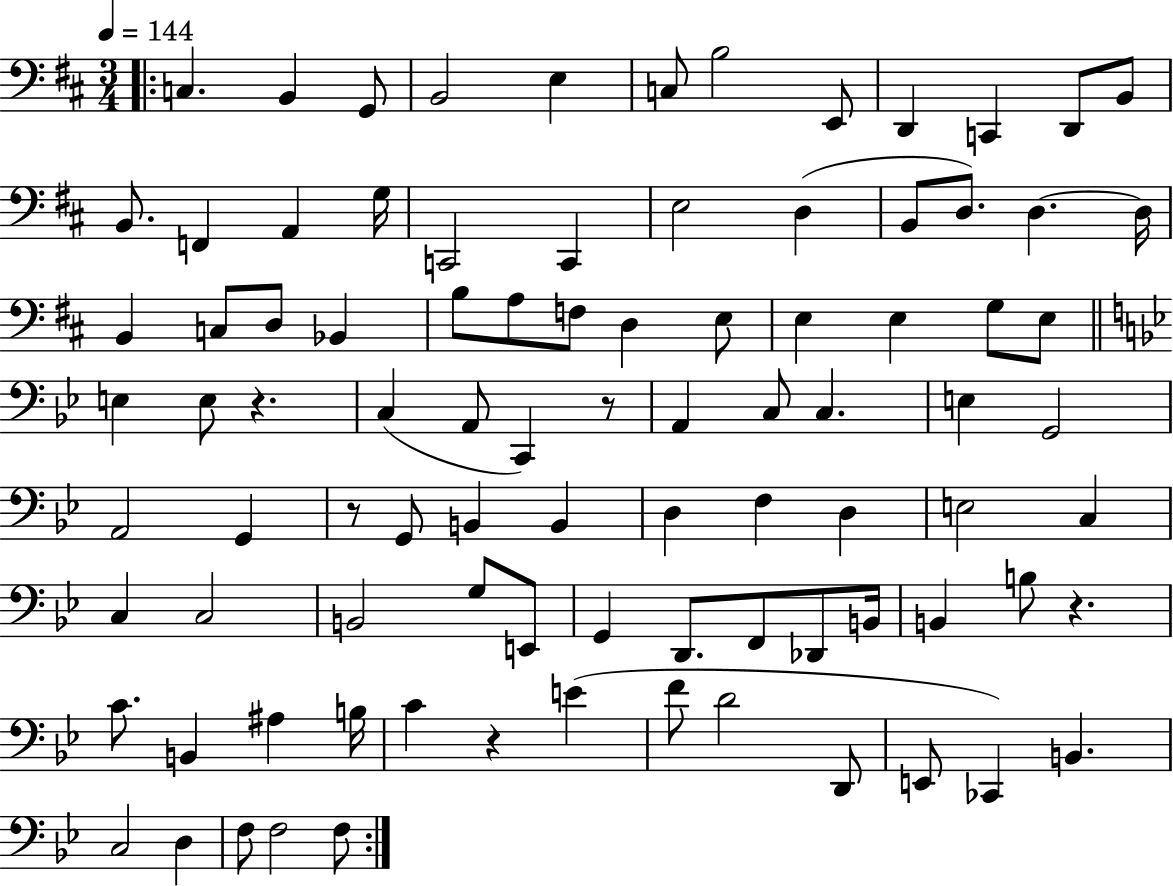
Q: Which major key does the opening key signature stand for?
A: D major